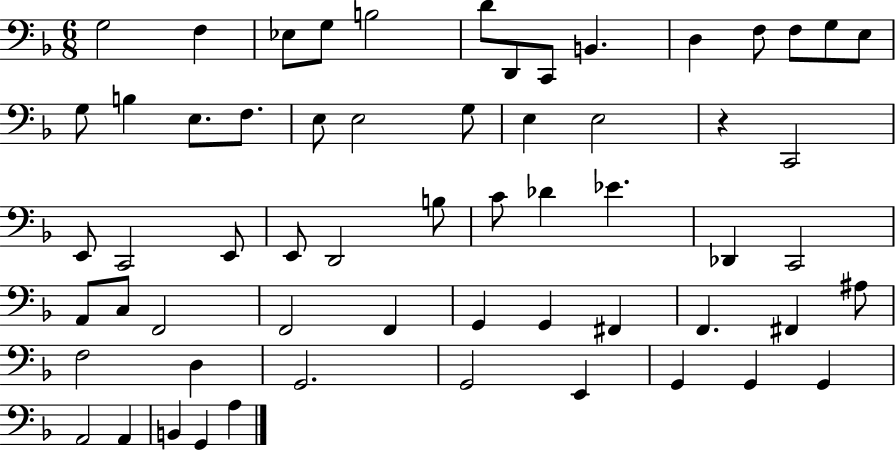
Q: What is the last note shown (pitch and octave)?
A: A3